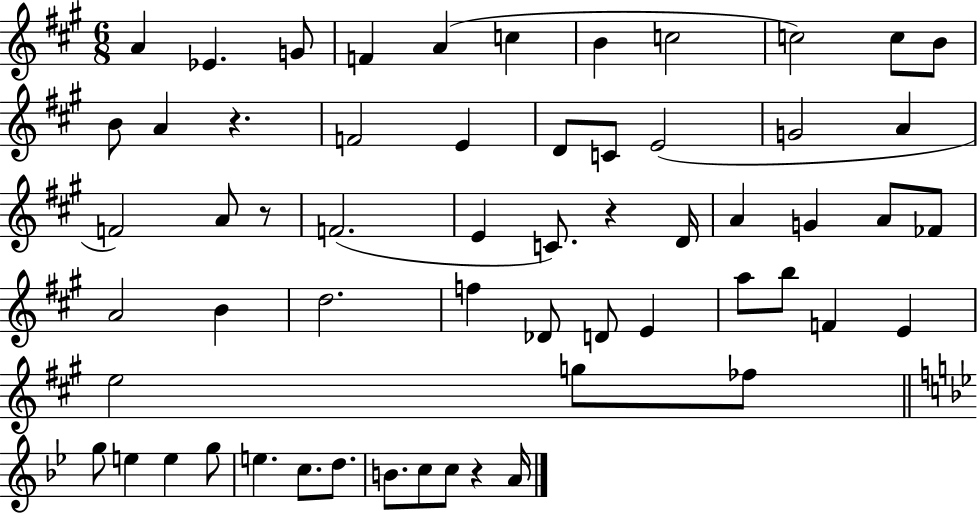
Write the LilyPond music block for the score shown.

{
  \clef treble
  \numericTimeSignature
  \time 6/8
  \key a \major
  a'4 ees'4. g'8 | f'4 a'4( c''4 | b'4 c''2 | c''2) c''8 b'8 | \break b'8 a'4 r4. | f'2 e'4 | d'8 c'8 e'2( | g'2 a'4 | \break f'2) a'8 r8 | f'2.( | e'4 c'8.) r4 d'16 | a'4 g'4 a'8 fes'8 | \break a'2 b'4 | d''2. | f''4 des'8 d'8 e'4 | a''8 b''8 f'4 e'4 | \break e''2 g''8 fes''8 | \bar "||" \break \key g \minor g''8 e''4 e''4 g''8 | e''4. c''8. d''8. | b'8. c''8 c''8 r4 a'16 | \bar "|."
}